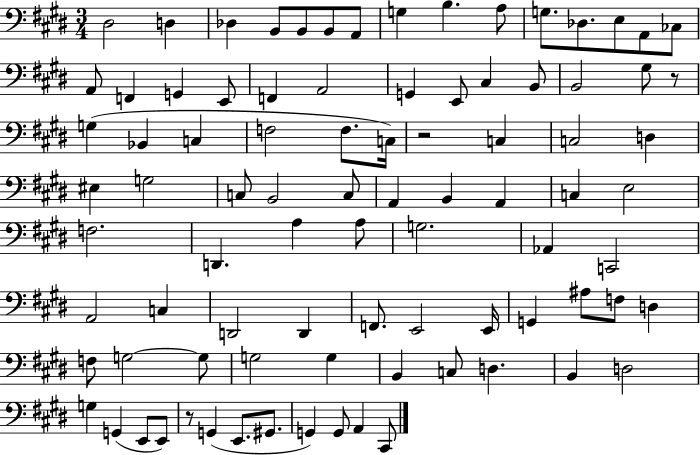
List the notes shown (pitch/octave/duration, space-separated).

D#3/h D3/q Db3/q B2/e B2/e B2/e A2/e G3/q B3/q. A3/e G3/e. Db3/e. E3/e A2/e Cb3/e A2/e F2/q G2/q E2/e F2/q A2/h G2/q E2/e C#3/q B2/e B2/h G#3/e R/e G3/q Bb2/q C3/q F3/h F3/e. C3/s R/h C3/q C3/h D3/q E#3/q G3/h C3/e B2/h C3/e A2/q B2/q A2/q C3/q E3/h F3/h. D2/q. A3/q A3/e G3/h. Ab2/q C2/h A2/h C3/q D2/h D2/q F2/e. E2/h E2/s G2/q A#3/e F3/e D3/q F3/e G3/h G3/e G3/h G3/q B2/q C3/e D3/q. B2/q D3/h G3/q G2/q E2/e E2/e R/e G2/q E2/e. G#2/e. G2/q G2/e A2/q C#2/e